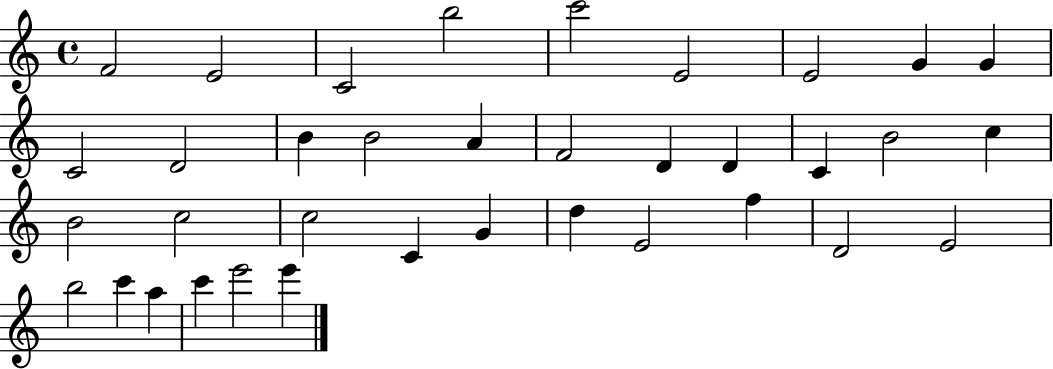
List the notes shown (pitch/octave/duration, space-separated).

F4/h E4/h C4/h B5/h C6/h E4/h E4/h G4/q G4/q C4/h D4/h B4/q B4/h A4/q F4/h D4/q D4/q C4/q B4/h C5/q B4/h C5/h C5/h C4/q G4/q D5/q E4/h F5/q D4/h E4/h B5/h C6/q A5/q C6/q E6/h E6/q